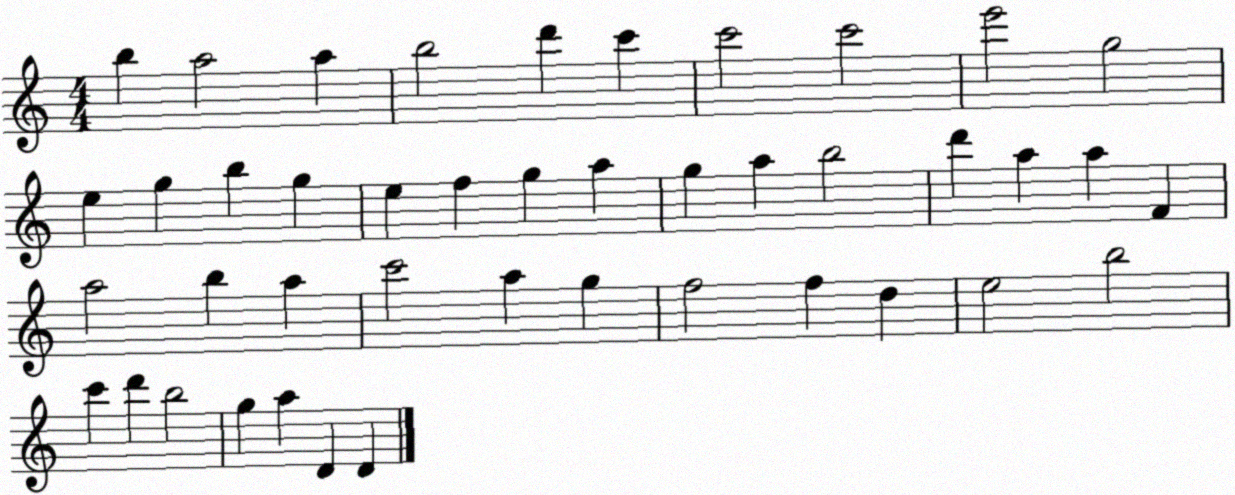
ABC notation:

X:1
T:
M:4/4
L:1/8
K:C
b2 a4 a2 | b4 d'2 c'2 | c'4 c'4 | e'4 g4 |
e2 g2 b2 g2 | e2 f2 g2 a2 | g2 a2 b4 | d'2 a2 a2 F2 |
a4 b2 a2 | c'4 a2 g2 | f4 f2 d2 | e4 b4 |
c'2 d'2 b4 | g2 a2 D2 D2 |]